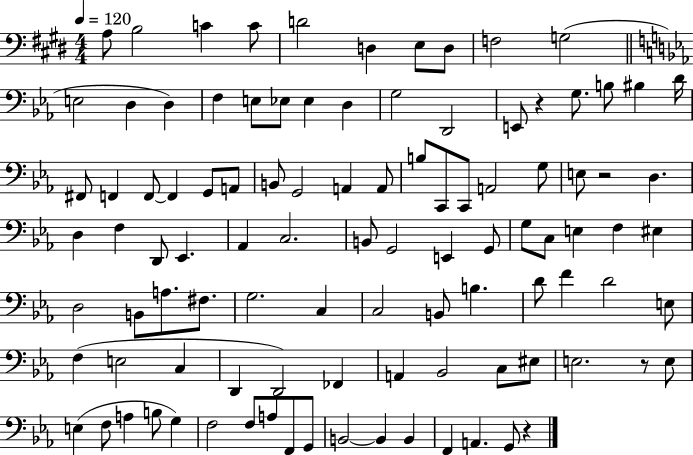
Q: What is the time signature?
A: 4/4